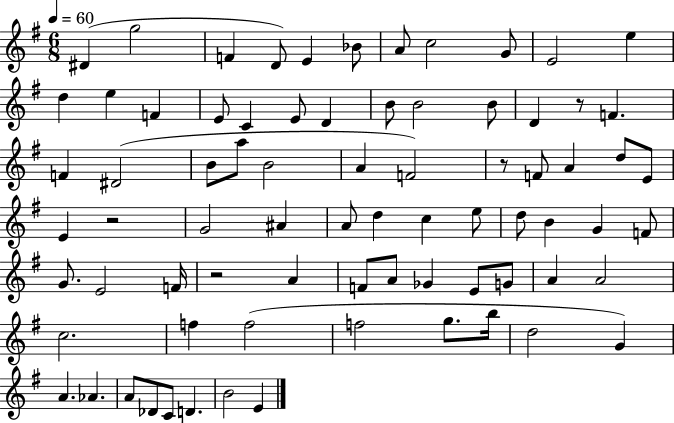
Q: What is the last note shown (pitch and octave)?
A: E4